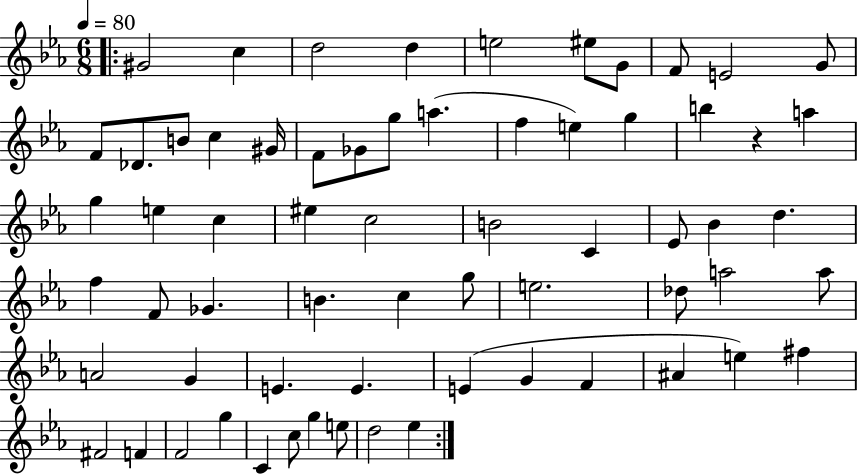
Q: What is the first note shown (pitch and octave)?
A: G#4